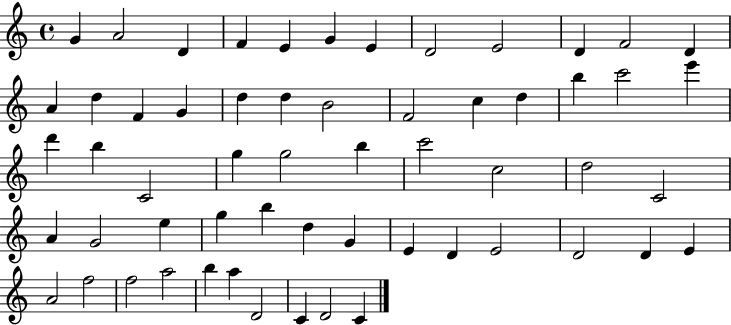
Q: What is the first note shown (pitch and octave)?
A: G4